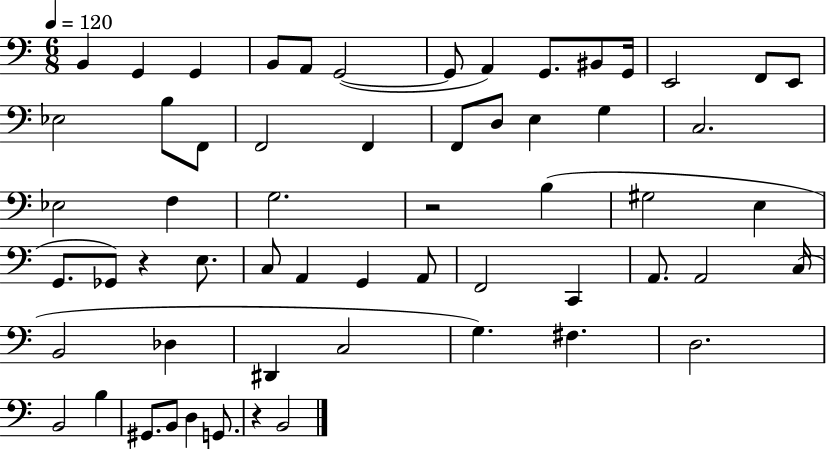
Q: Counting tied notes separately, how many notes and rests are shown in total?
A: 59